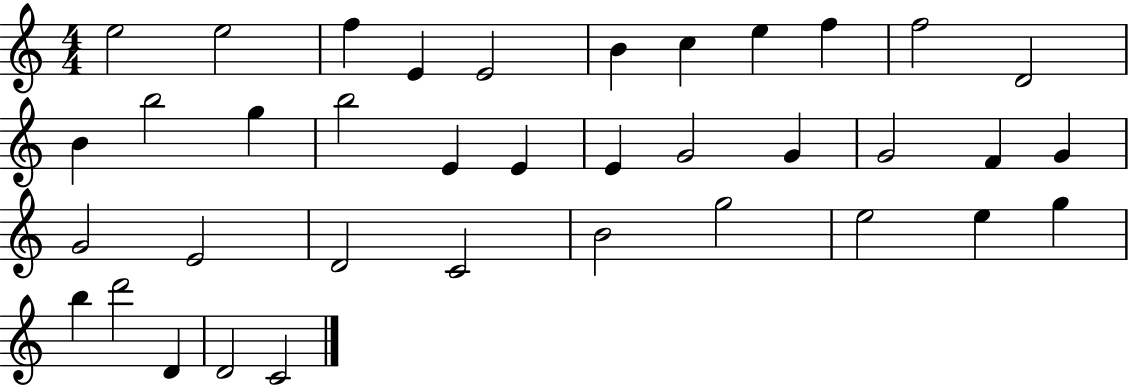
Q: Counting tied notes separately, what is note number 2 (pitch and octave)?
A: E5